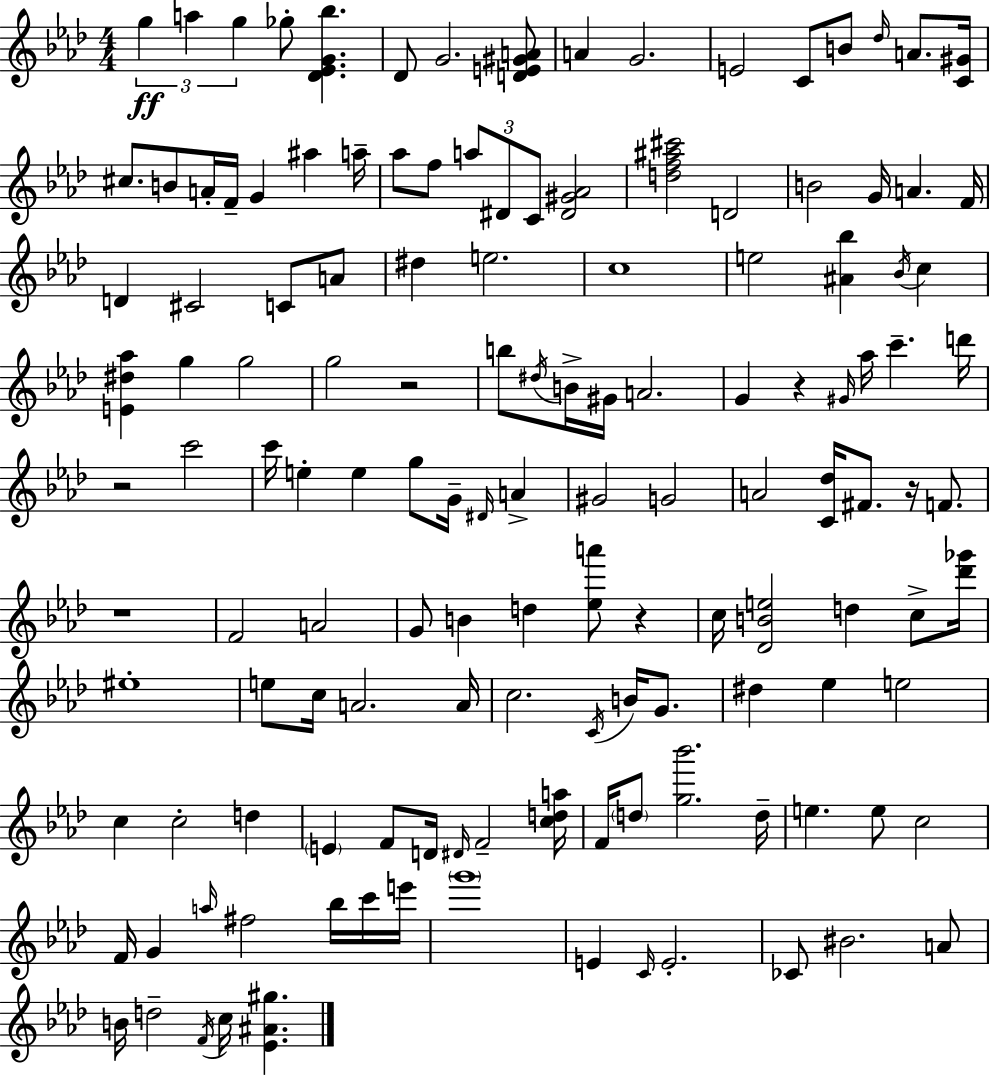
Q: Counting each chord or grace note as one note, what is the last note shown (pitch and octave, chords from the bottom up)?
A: [Eb4,A#4,G#5]